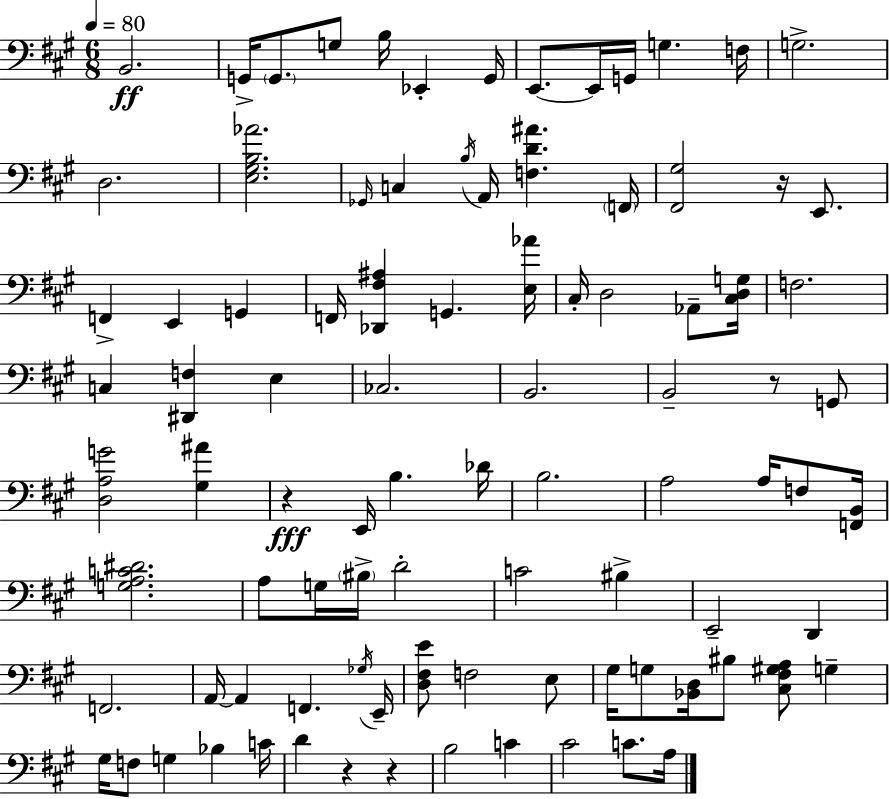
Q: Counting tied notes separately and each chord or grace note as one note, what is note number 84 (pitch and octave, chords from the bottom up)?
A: C4